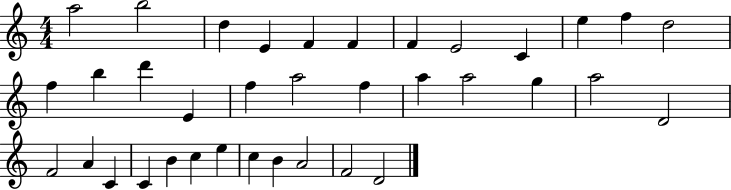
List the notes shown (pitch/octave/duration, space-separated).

A5/h B5/h D5/q E4/q F4/q F4/q F4/q E4/h C4/q E5/q F5/q D5/h F5/q B5/q D6/q E4/q F5/q A5/h F5/q A5/q A5/h G5/q A5/h D4/h F4/h A4/q C4/q C4/q B4/q C5/q E5/q C5/q B4/q A4/h F4/h D4/h